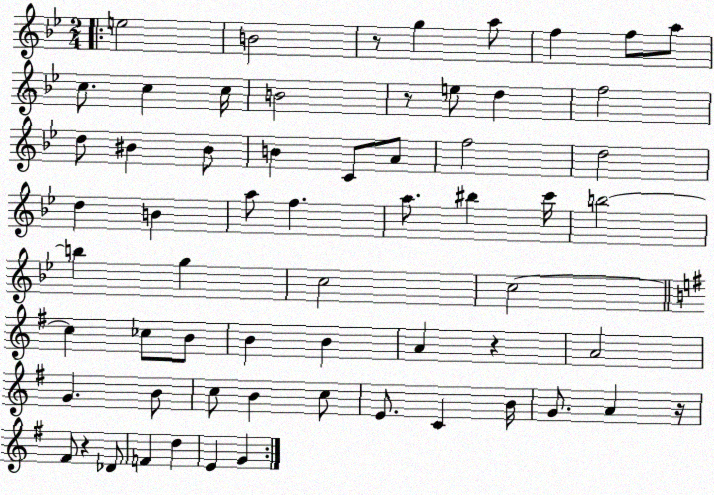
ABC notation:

X:1
T:
M:2/4
L:1/8
K:Bb
|: =e4 | =B4 | z g2 a | f2 f a |
c3/2 c2 c/2 | =B4 | z =e d2 | f4 |
d ^B2 ^B | =B2 C A | f4 | d4 |
d2 =B2 | a f3 | a3/2 ^b2 c'/2 | =b4- |
=b2 g2 | c4 | c4- ||
K:Em
c2 _c B | B2 B2 | A2 z2 | A4 |
G3 B | c B2 c | E3/2 C2 B/2 | G3/2 A2 z/2 |
F z2 _D | =F2 d2 | E2 G2 :|